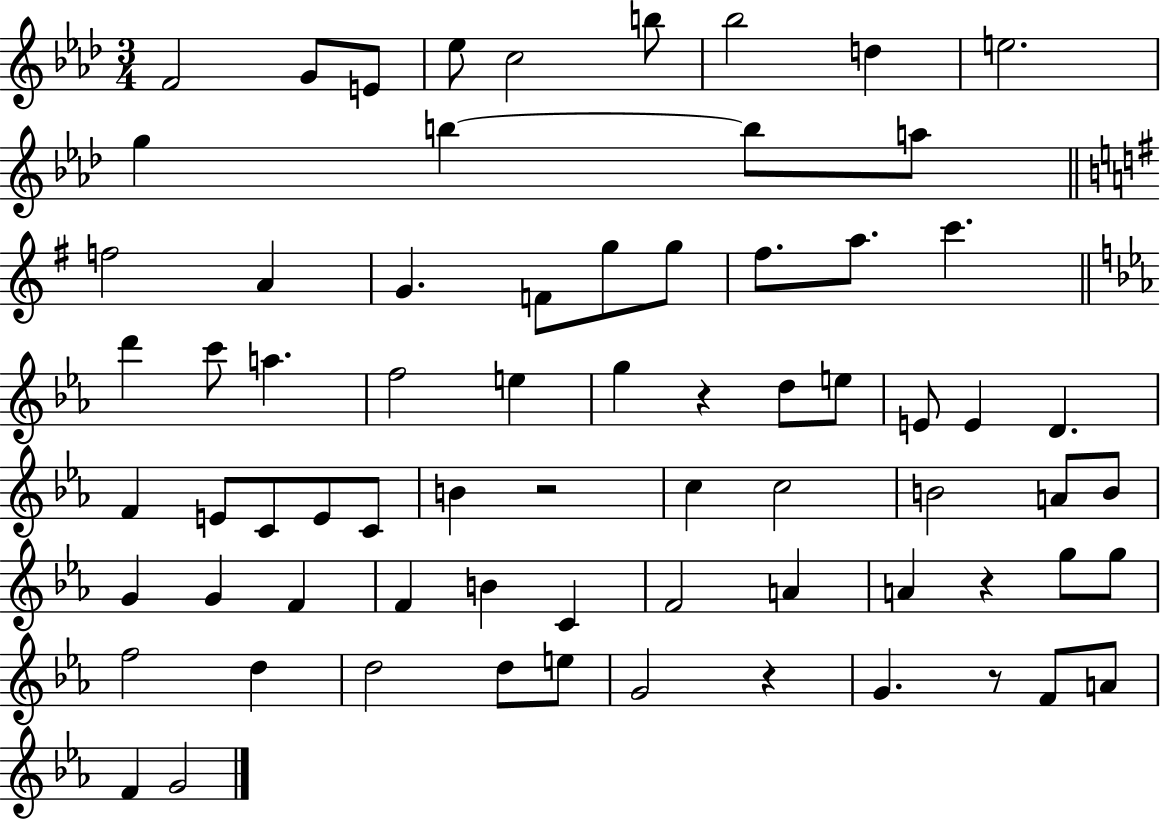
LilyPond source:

{
  \clef treble
  \numericTimeSignature
  \time 3/4
  \key aes \major
  f'2 g'8 e'8 | ees''8 c''2 b''8 | bes''2 d''4 | e''2. | \break g''4 b''4~ b''8 a''8 | \bar "||" \break \key g \major f''2 a'4 | g'4. f'8 g''8 g''8 | fis''8. a''8. c'''4. | \bar "||" \break \key c \minor d'''4 c'''8 a''4. | f''2 e''4 | g''4 r4 d''8 e''8 | e'8 e'4 d'4. | \break f'4 e'8 c'8 e'8 c'8 | b'4 r2 | c''4 c''2 | b'2 a'8 b'8 | \break g'4 g'4 f'4 | f'4 b'4 c'4 | f'2 a'4 | a'4 r4 g''8 g''8 | \break f''2 d''4 | d''2 d''8 e''8 | g'2 r4 | g'4. r8 f'8 a'8 | \break f'4 g'2 | \bar "|."
}